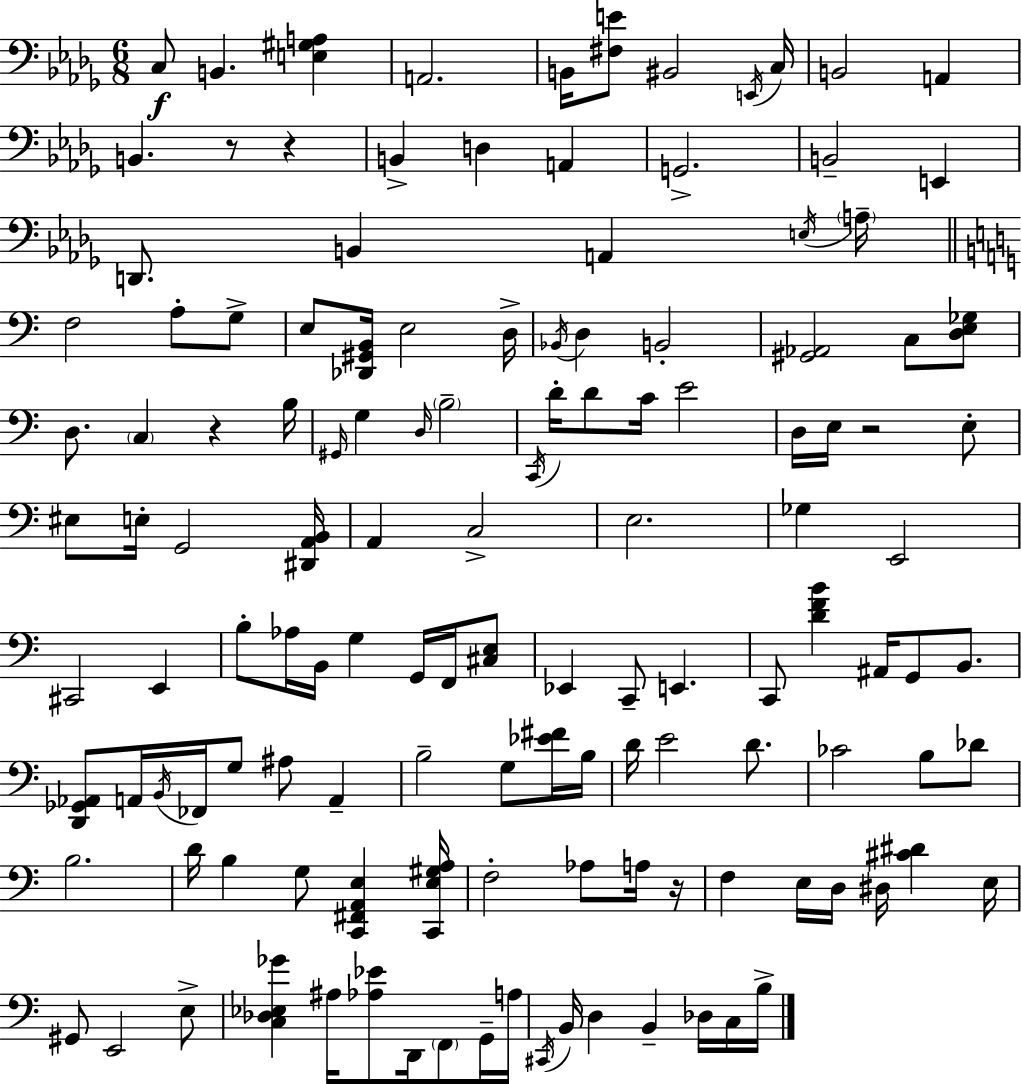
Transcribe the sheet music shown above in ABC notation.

X:1
T:
M:6/8
L:1/8
K:Bbm clef=bass
!f!C, =B,,3 [=E,^G,=A,]2 | =A,,6 | =B,,/2 [^F,=E] ^B,,4 {/=E,,/2} C,/2 | =B,,4 =A,,2 |
=B,,3 z z2 | !accent!=B,,2 =D,2 =A,,2 | !accent!=G,,6 | !tenuto!=B,,4 =E,,2 |
=D,,3/2 =B,,2 =A,,2 {/=E,/2} !tenuto!=A,/2 ||
K:C clef=bass
F,4 .A, !accent!G, | E, [_D,,^G,,B,,]/2 E,4 !accent!=D,/2 | {/_B,,/2} D,2 .=B,,4 | [^G,,_A,,]4 C, [D,E,_G,] |
D,3/2 C,2 z2 B,/2 | {^G,,/2} =G,2 {D,/2} !tenuto!B,4 | {/C,,/2} .D/2 D C/2 E4 | D,/2 E,/2 z4 .E, |
^E, .=E,/2 G,,4 [^D,,A,,B,,]/2 | A,,2 !accent!C,4 | E,6 | _G,2 E,,4 |
^C,,4 E,,2 | .B, _A,/2 B,,/2 G,2 G,,/2 F,,/2 [^C,E,] | _E,,2 !tenuto!C,, =E,,3 | C,, [DFB]2 ^A,,/2 G,, B,,3/2 |
[D,,_G,,_A,,] =A,,/2 {/B,,/2} _F,,/2 =G, ^A, !tenuto!=A,,2 | !tenuto!B,4 G, [_E^F]/2 B,/2 | D/2 E4 D3/2 | _C4 B, _D |
B,6 | D/2 B,2 G, [C,,^F,,A,,E,]2 [C,,E,^G,A,]/2 | .F,4 _A, =A,/2 z/2 | F,2 E,/2 D,/2 ^D,/2 [^C^D]2 E,/2 |
^G,, E,,4 !accent!E, | [C,_D,_E,_G]2 ^A,/2 [_A,_E] =D,,/2 F,, !tenuto!=G,,/2 =A,/2 | {/^C,,/2} B,,/2 D,2 !tenuto!B,,2 _D,/2 =C,/2 !accent!B,/2 |]